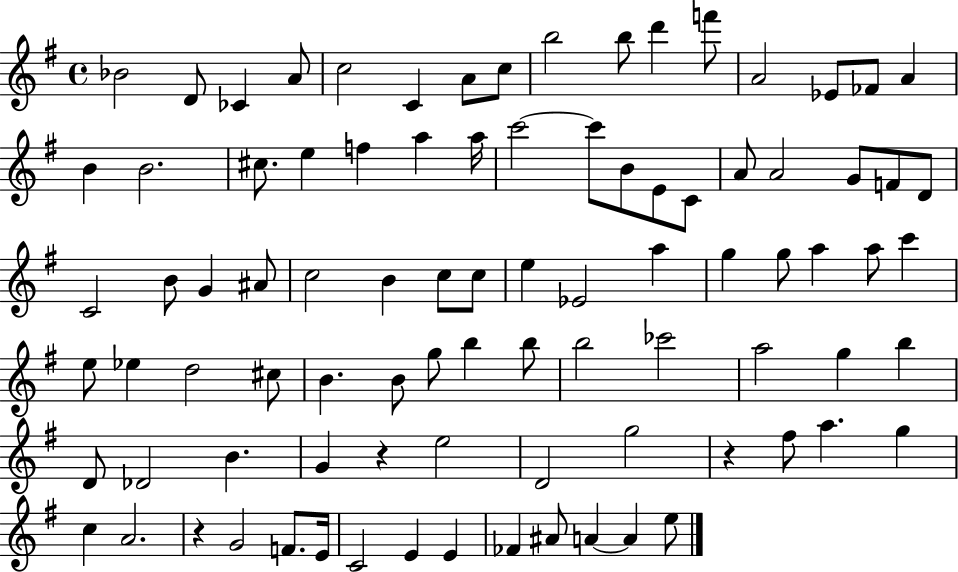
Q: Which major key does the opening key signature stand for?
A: G major